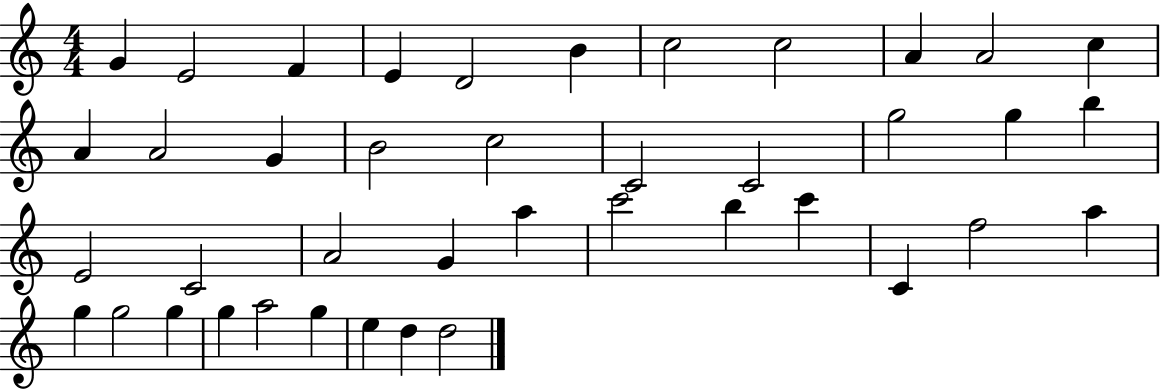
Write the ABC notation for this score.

X:1
T:
M:4/4
L:1/8
K:C
G2 E4 F2 | E2 D4 B2 | c4 c4 | A2 A4 c2 |
A2 A4 G2 | B4 c4 | C4 C4 | g4 g2 b2 |
E4 C4 | A4 G2 a2 | c'4 b2 c'2 | C2 f4 a2 |
g2 g4 g2 | g2 a4 g2 | e2 d2 d4 |]